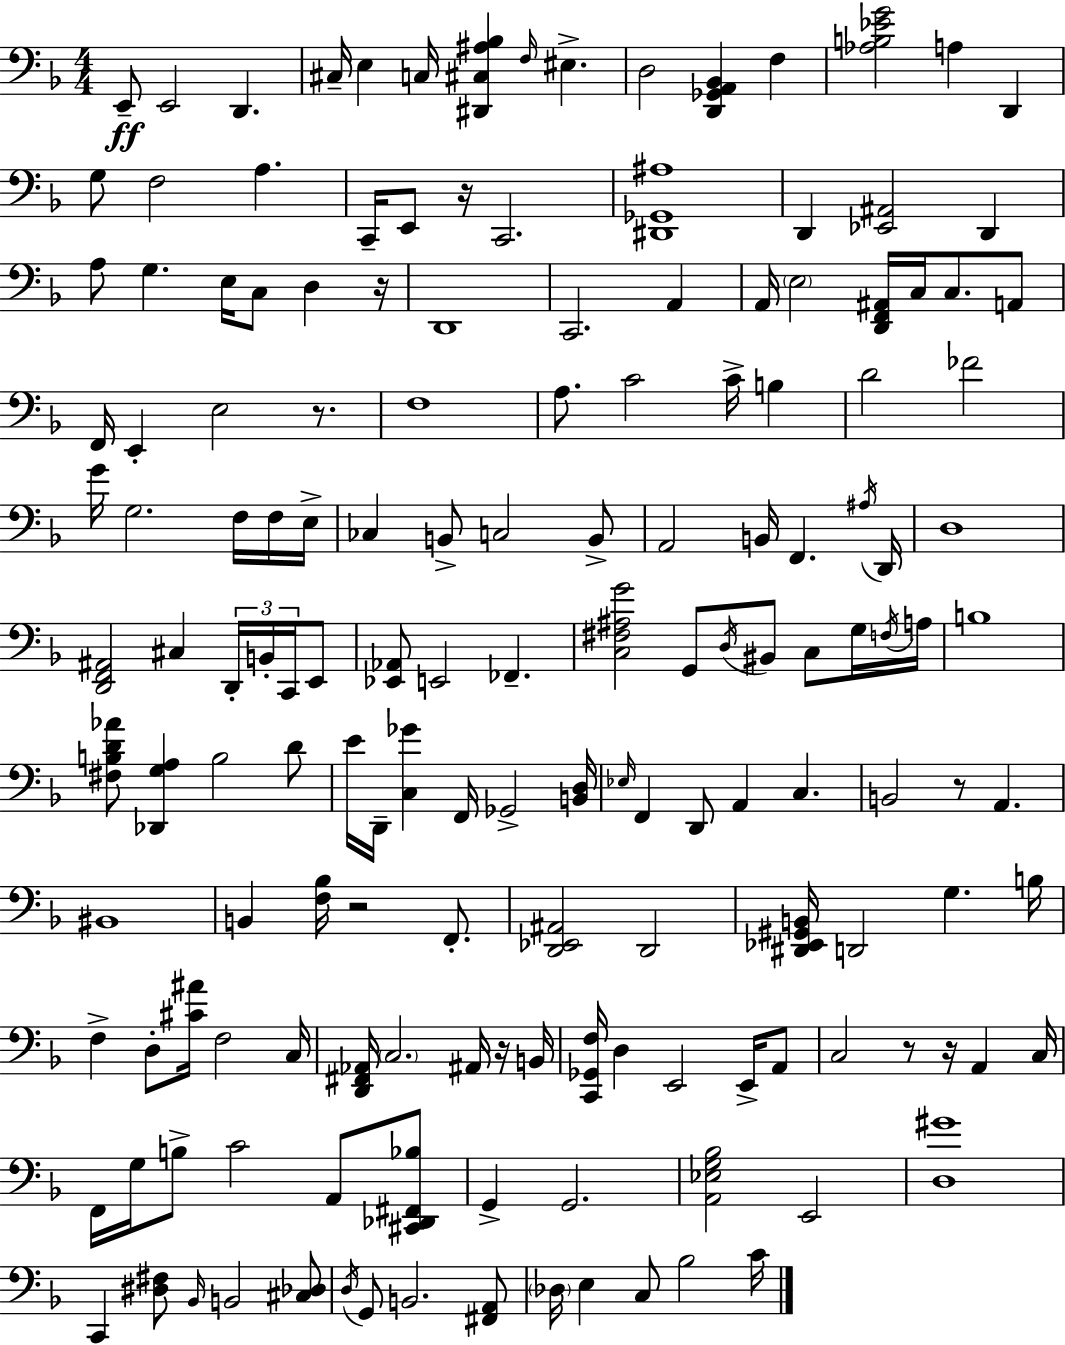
E2/e E2/h D2/q. C#3/s E3/q C3/s [D#2,C#3,A#3,Bb3]/q {F3/s} E#3/q. D3/h [D2,Gb2,A2,Bb2]/q F3/q [Ab3,B3,Eb4,G4]/h A3/q D2/q G3/e F3/h A3/q. C2/s E2/e R/s C2/h. [D#2,Gb2,A#3]/w D2/q [Eb2,A#2]/h D2/q A3/e G3/q. E3/s C3/e D3/q R/s D2/w C2/h. A2/q A2/s E3/h [D2,F2,A#2]/s C3/s C3/e. A2/e F2/s E2/q E3/h R/e. F3/w A3/e. C4/h C4/s B3/q D4/h Fb4/h G4/s G3/h. F3/s F3/s E3/s Cb3/q B2/e C3/h B2/e A2/h B2/s F2/q. {A#3/s} D2/s D3/w [D2,F2,A#2]/h C#3/q 3(D2/s B2/s C2/s) E2/e [Eb2,Ab2]/e E2/h Fb2/q. [C3,F#3,A#3,G4]/h G2/e {D3/s} B#2/e C3/e G3/s {F3/s} A3/s B3/w [F#3,B3,D4,Ab4]/e [Db2,G3,A3]/q B3/h D4/e E4/s D2/s [C3,Gb4]/q F2/s Gb2/h [B2,D3]/s {Eb3/s} F2/q D2/e A2/q C3/q. B2/h R/e A2/q. B#2/w B2/q [F3,Bb3]/s R/h F2/e. [D2,Eb2,A#2]/h D2/h [D#2,Eb2,G#2,B2]/s D2/h G3/q. B3/s F3/q D3/e [C#4,A#4]/s F3/h C3/s [D2,F#2,Ab2]/s C3/h. A#2/s R/s B2/s [C2,Gb2,F3]/s D3/q E2/h E2/s A2/e C3/h R/e R/s A2/q C3/s F2/s G3/s B3/e C4/h A2/e [C#2,Db2,F#2,Bb3]/e G2/q G2/h. [A2,Eb3,G3,Bb3]/h E2/h [D3,G#4]/w C2/q [D#3,F#3]/e {Bb2/s} B2/h [C#3,Db3]/e {D3/s} G2/e B2/h. [F#2,A2]/e Db3/s E3/q C3/e Bb3/h C4/s